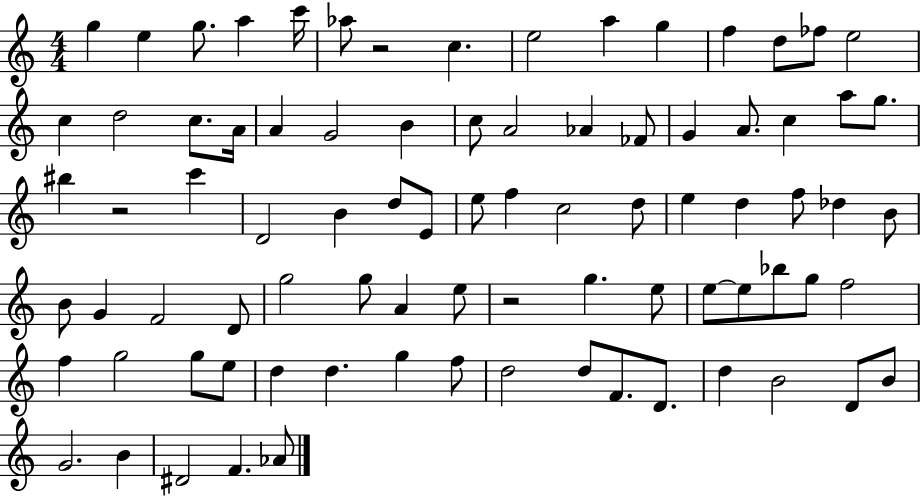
G5/q E5/q G5/e. A5/q C6/s Ab5/e R/h C5/q. E5/h A5/q G5/q F5/q D5/e Fb5/e E5/h C5/q D5/h C5/e. A4/s A4/q G4/h B4/q C5/e A4/h Ab4/q Fb4/e G4/q A4/e. C5/q A5/e G5/e. B#5/q R/h C6/q D4/h B4/q D5/e E4/e E5/e F5/q C5/h D5/e E5/q D5/q F5/e Db5/q B4/e B4/e G4/q F4/h D4/e G5/h G5/e A4/q E5/e R/h G5/q. E5/e E5/e E5/e Bb5/e G5/e F5/h F5/q G5/h G5/e E5/e D5/q D5/q. G5/q F5/e D5/h D5/e F4/e. D4/e. D5/q B4/h D4/e B4/e G4/h. B4/q D#4/h F4/q. Ab4/e